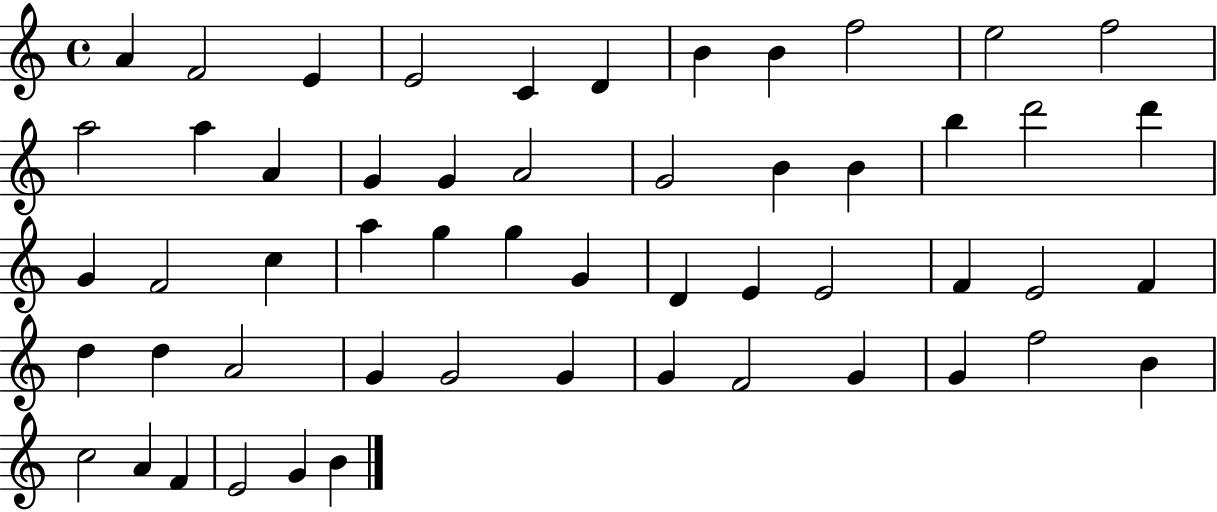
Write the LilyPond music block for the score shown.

{
  \clef treble
  \time 4/4
  \defaultTimeSignature
  \key c \major
  a'4 f'2 e'4 | e'2 c'4 d'4 | b'4 b'4 f''2 | e''2 f''2 | \break a''2 a''4 a'4 | g'4 g'4 a'2 | g'2 b'4 b'4 | b''4 d'''2 d'''4 | \break g'4 f'2 c''4 | a''4 g''4 g''4 g'4 | d'4 e'4 e'2 | f'4 e'2 f'4 | \break d''4 d''4 a'2 | g'4 g'2 g'4 | g'4 f'2 g'4 | g'4 f''2 b'4 | \break c''2 a'4 f'4 | e'2 g'4 b'4 | \bar "|."
}